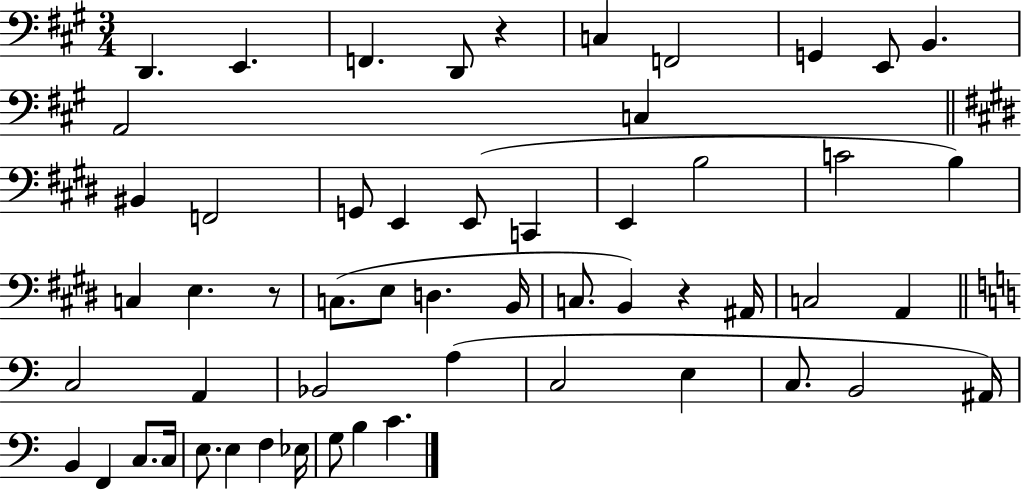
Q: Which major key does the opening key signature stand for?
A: A major